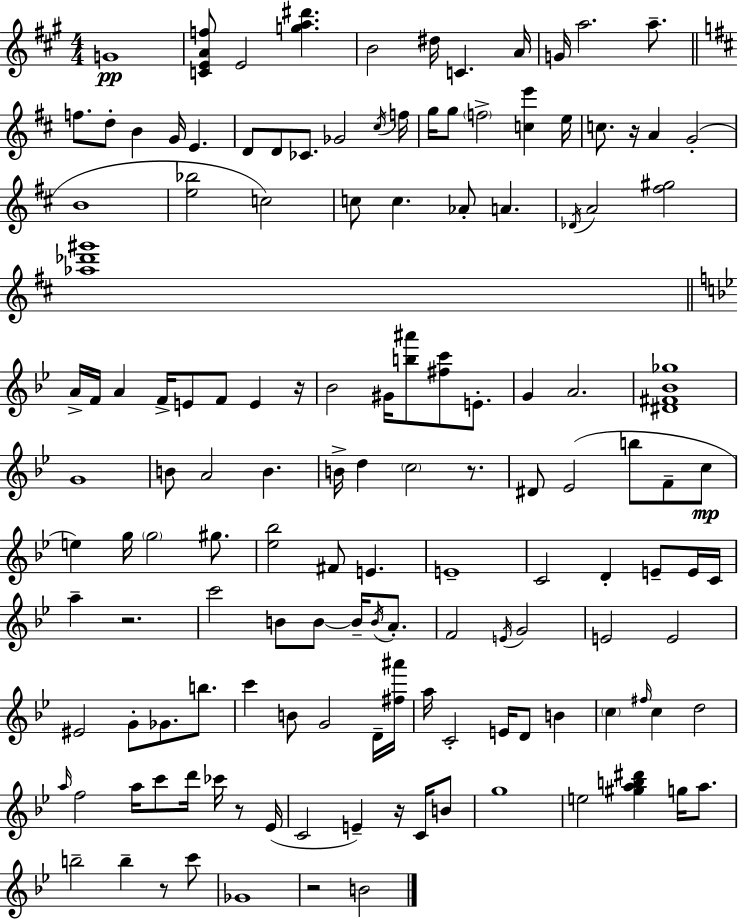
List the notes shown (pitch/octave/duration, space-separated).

G4/w [C4,E4,A4,F5]/e E4/h [G5,A5,D#6]/q. B4/h D#5/s C4/q. A4/s G4/s A5/h. A5/e. F5/e. D5/e B4/q G4/s E4/q. D4/e D4/e Cb4/e. Gb4/h {C#5/s} F5/s G5/s G5/e F5/h [C5,E6]/q E5/s C5/e. R/s A4/q G4/h B4/w [E5,Bb5]/h C5/h C5/e C5/q. Ab4/e A4/q. {Db4/s} A4/h [F#5,G#5]/h [Ab5,Db6,G#6]/w A4/s F4/s A4/q F4/s E4/e F4/e E4/q R/s Bb4/h G#4/s [B5,A#6]/e [F#5,C6]/e E4/e. G4/q A4/h. [D#4,F#4,Bb4,Gb5]/w G4/w B4/e A4/h B4/q. B4/s D5/q C5/h R/e. D#4/e Eb4/h B5/e F4/e C5/e E5/q G5/s G5/h G#5/e. [Eb5,Bb5]/h F#4/e E4/q. E4/w C4/h D4/q E4/e E4/s C4/s A5/q R/h. C6/h B4/e B4/e B4/s {B4/s} A4/e. F4/h {E4/s} G4/h E4/h E4/h E#4/h G4/e Gb4/e. B5/e. C6/q B4/e G4/h D4/s [F#5,A#6]/s A5/s C4/h E4/s D4/e B4/q C5/q {F#5/s} C5/q D5/h {A5/s} F5/h A5/s C6/e D6/s Cb6/s R/e Eb4/s C4/h E4/q R/s C4/s B4/e G5/w E5/h [G#5,A5,B5,D#6]/q G5/s A5/e. B5/h B5/q R/e C6/e Gb4/w R/h B4/h